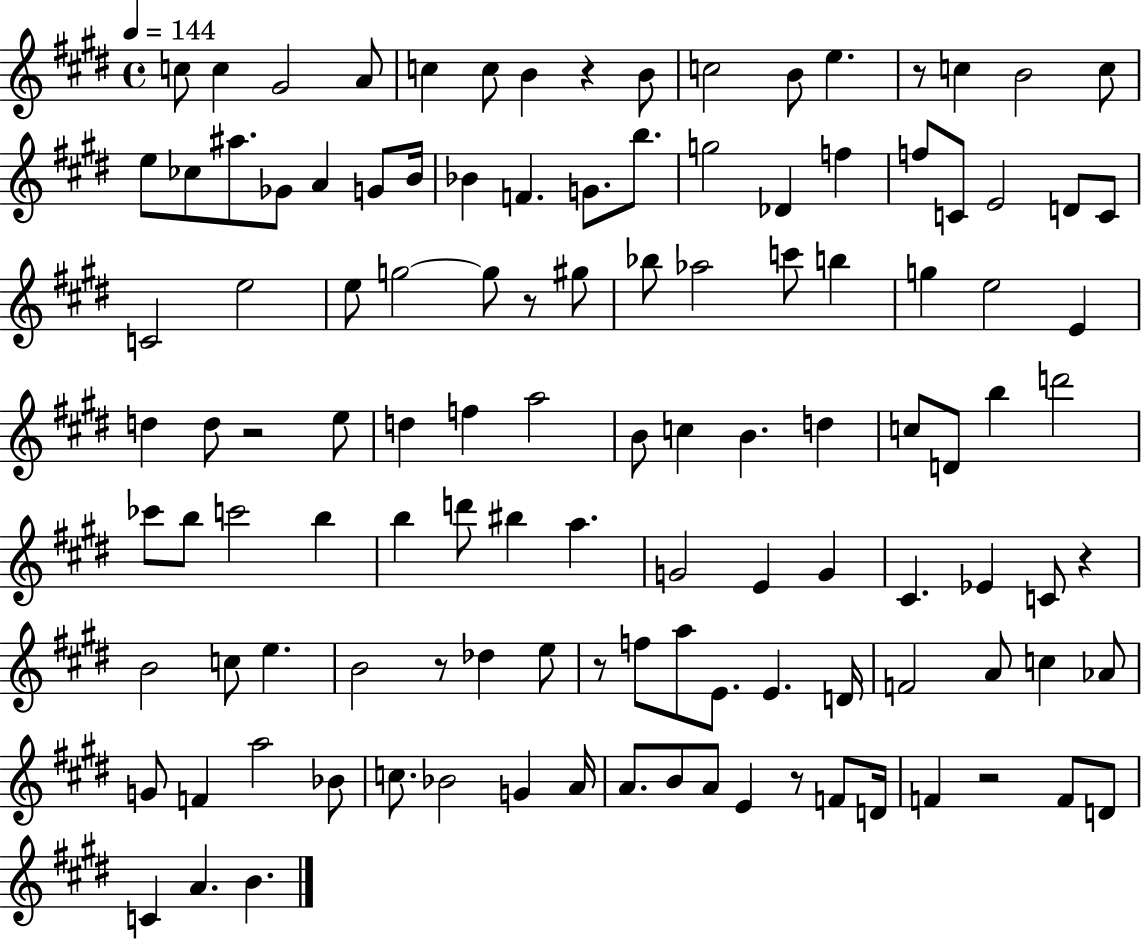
{
  \clef treble
  \time 4/4
  \defaultTimeSignature
  \key e \major
  \tempo 4 = 144
  c''8 c''4 gis'2 a'8 | c''4 c''8 b'4 r4 b'8 | c''2 b'8 e''4. | r8 c''4 b'2 c''8 | \break e''8 ces''8 ais''8. ges'8 a'4 g'8 b'16 | bes'4 f'4. g'8. b''8. | g''2 des'4 f''4 | f''8 c'8 e'2 d'8 c'8 | \break c'2 e''2 | e''8 g''2~ g''8 r8 gis''8 | bes''8 aes''2 c'''8 b''4 | g''4 e''2 e'4 | \break d''4 d''8 r2 e''8 | d''4 f''4 a''2 | b'8 c''4 b'4. d''4 | c''8 d'8 b''4 d'''2 | \break ces'''8 b''8 c'''2 b''4 | b''4 d'''8 bis''4 a''4. | g'2 e'4 g'4 | cis'4. ees'4 c'8 r4 | \break b'2 c''8 e''4. | b'2 r8 des''4 e''8 | r8 f''8 a''8 e'8. e'4. d'16 | f'2 a'8 c''4 aes'8 | \break g'8 f'4 a''2 bes'8 | c''8. bes'2 g'4 a'16 | a'8. b'8 a'8 e'4 r8 f'8 d'16 | f'4 r2 f'8 d'8 | \break c'4 a'4. b'4. | \bar "|."
}